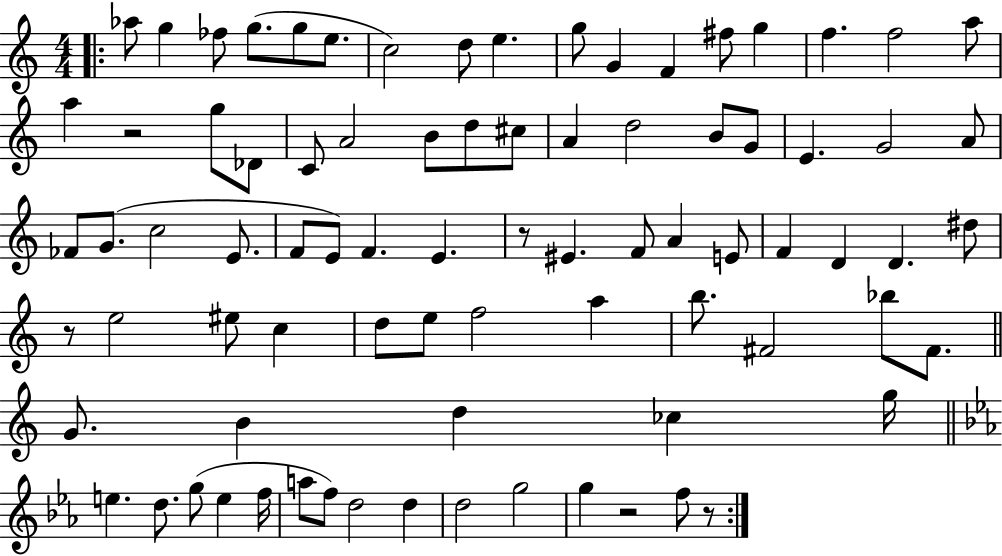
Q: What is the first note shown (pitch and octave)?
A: Ab5